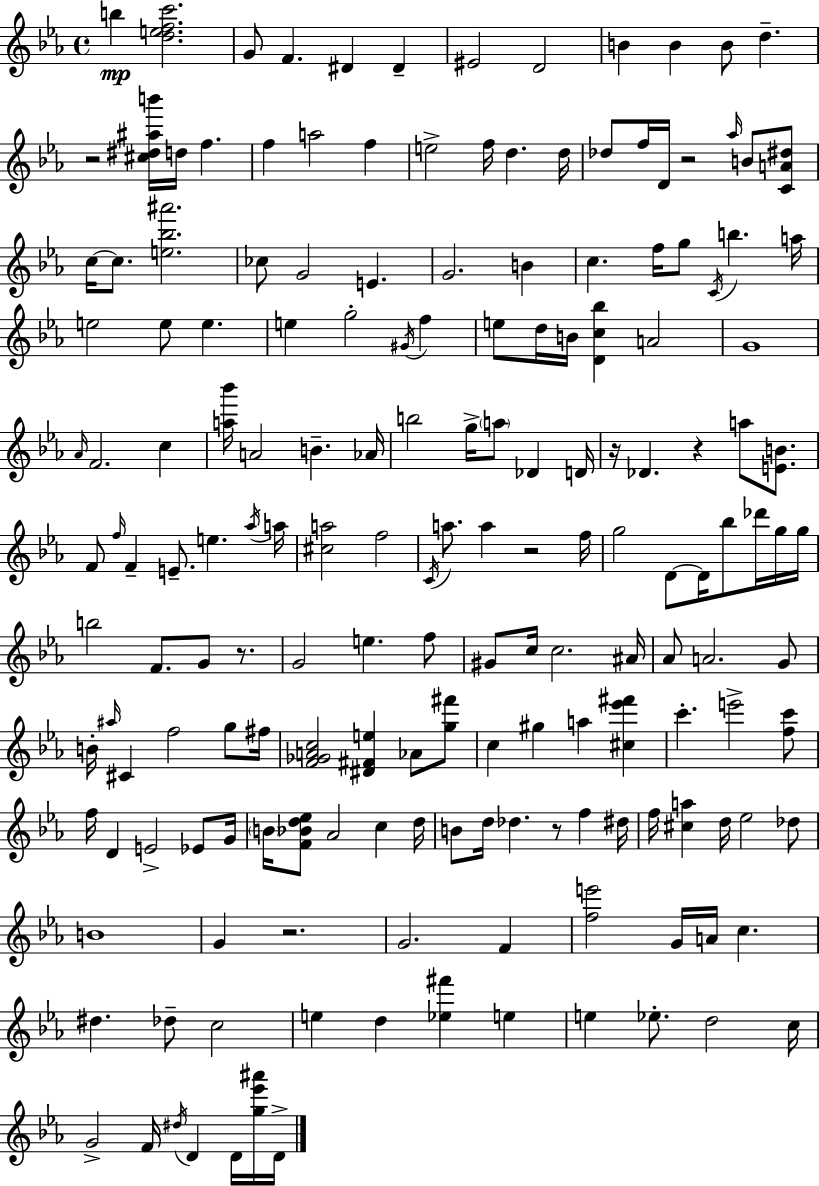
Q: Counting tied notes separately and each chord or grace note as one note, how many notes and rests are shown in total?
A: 174